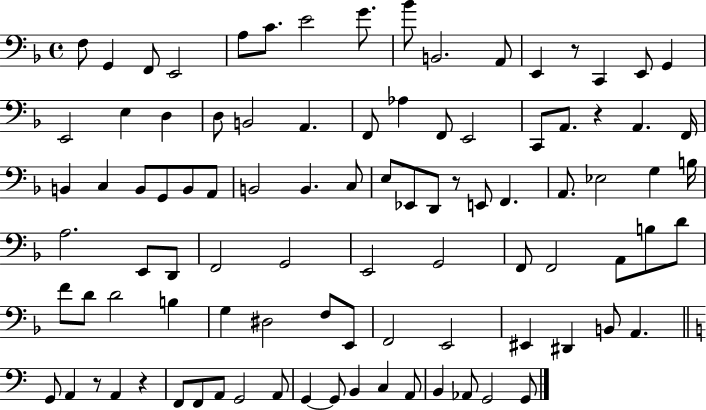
X:1
T:
M:C
L:1/8
K:F clef=bass
F, G,,2 F,, E,,4 | A, C3/2 E4 G3/2 | B =B,,6 A,, | E,,2 z C,,2 E,, G,,2 |
E,,4 E,2 D,2 | D, =B,,4 A,,3 | F,, _A,2 F,, E,,4 | C,, A,,3/2 z2 A,,3 F,,/2 |
=B,,2 C,2 =B,, G,, =B,, A,, | =B,,4 =B,,3 C, | E, _E,, D,, z =E,, F,,3 | A,,3/2 _E,4 G,2 =B,/2 |
A,6 E,, D,, | F,,4 G,,4 | E,,4 G,,4 | F,, F,,4 A,, =B, D |
F D D4 =B,2 | G,2 ^D,4 F, E,, | F,,4 E,,4 | ^E,,2 ^D,,2 =B,, A,,3 ||
K:Am clef=bass
G,, A,,2 z A,,2 z2 | F,, F,, A,, G,,4 A,, | G,,2- G,, B,,2 C,2 A,, | B,,2 _A,, G,,4 G,, |]